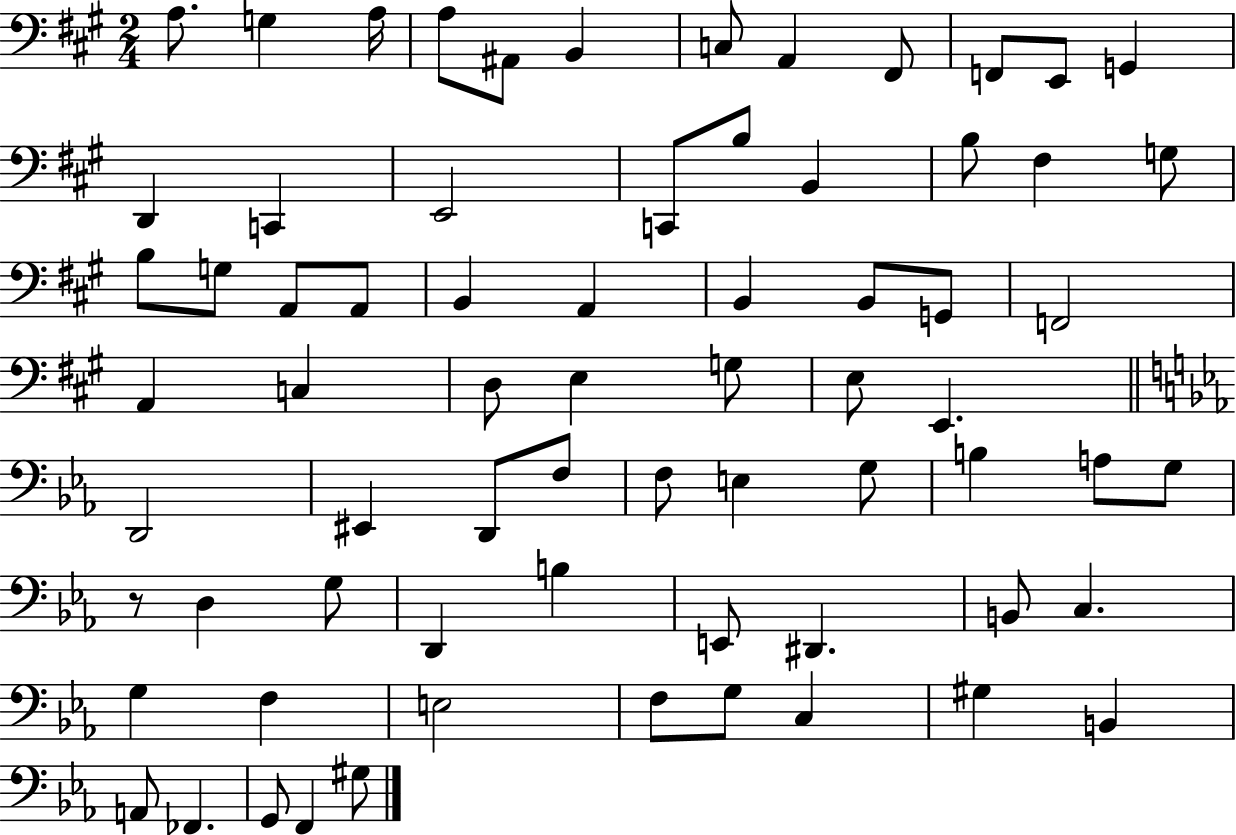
A3/e. G3/q A3/s A3/e A#2/e B2/q C3/e A2/q F#2/e F2/e E2/e G2/q D2/q C2/q E2/h C2/e B3/e B2/q B3/e F#3/q G3/e B3/e G3/e A2/e A2/e B2/q A2/q B2/q B2/e G2/e F2/h A2/q C3/q D3/e E3/q G3/e E3/e E2/q. D2/h E#2/q D2/e F3/e F3/e E3/q G3/e B3/q A3/e G3/e R/e D3/q G3/e D2/q B3/q E2/e D#2/q. B2/e C3/q. G3/q F3/q E3/h F3/e G3/e C3/q G#3/q B2/q A2/e Fb2/q. G2/e F2/q G#3/e